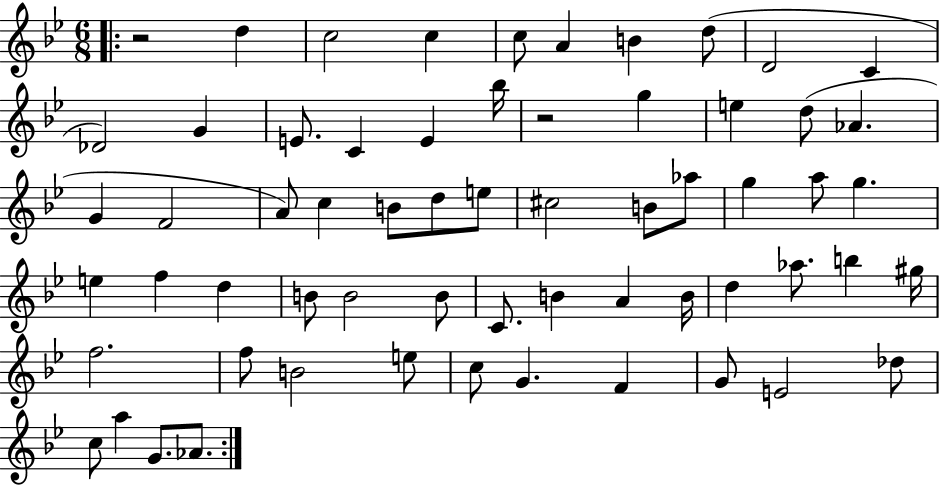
X:1
T:
M:6/8
L:1/8
K:Bb
|: z4 d2 | c4 c2 | c A2 =B2 (d | D4 C2 |
_D4) G2 | =E3/2 C2 =E2 b/2 | z4 g2 | =e2 (d _A3 |
G2 F4 | A) c2 =B d =e | ^c4 =B _a | g2 a g3 |
=e2 f2 d2 | =B =B4 =B | C3/2 =B2 A2 =B/2 | d2 _a3/2 =b2 ^g/2 |
f6 | f =B4 =e | c G3 F2 | G =E4 _d |
c a2 G3/2 _A3/2 :|